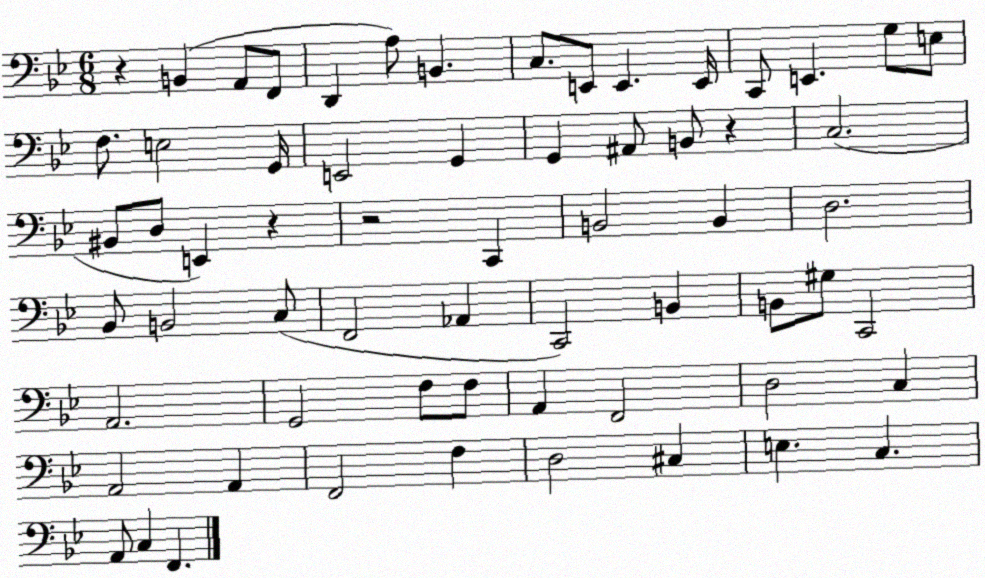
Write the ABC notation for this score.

X:1
T:
M:6/8
L:1/8
K:Bb clef=bass
z2 (=B,,2 A,, F,, | D,,2 A,) =B,,3 | C,3/2 =E,, =E,,3 =E,,/2 | C,, =E,,3 G, =E, |
F,3/2 =E,4 G,,/2 | =E,,4 G,,2 | G,,2 ^A,, =B,, z2 | (C,6 |
^B,, D, =E,,2) z2 | z4 C,,2 | =B,,4 =B,,2 | D,6 |
B,, =B,,4 (C, | F,,4 _A,,2 | C,,4) =B,,2 | =B,, ^G, C,,4 |
A,,6 | G,,4 F, F, | A,,2 F,,4 | D,4 C,2 |
A,,4 A,,2 | F,,4 F,2 | D,4 ^C,2 | =E,3 C,3 |
A,, C,2 F,,3 |]